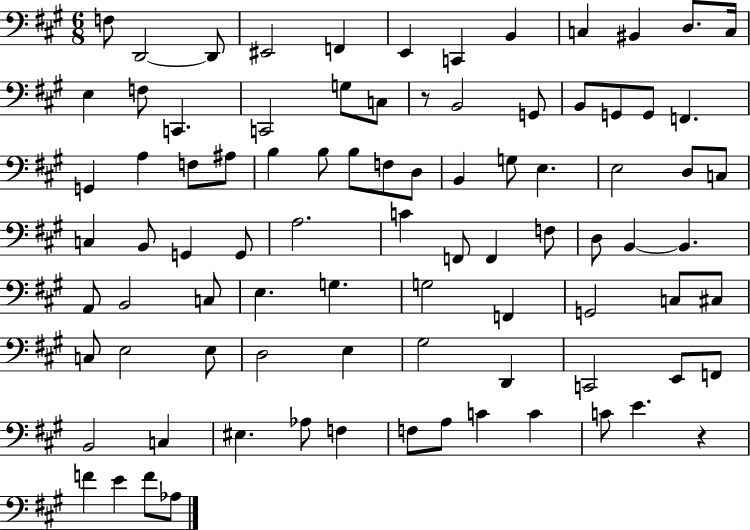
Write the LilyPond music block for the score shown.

{
  \clef bass
  \numericTimeSignature
  \time 6/8
  \key a \major
  f8 d,2~ d,8 | eis,2 f,4 | e,4 c,4 b,4 | c4 bis,4 d8. c16 | \break e4 f8 c,4. | c,2 g8 c8 | r8 b,2 g,8 | b,8 g,8 g,8 f,4. | \break g,4 a4 f8 ais8 | b4 b8 b8 f8 d8 | b,4 g8 e4. | e2 d8 c8 | \break c4 b,8 g,4 g,8 | a2. | c'4 f,8 f,4 f8 | d8 b,4~ b,4. | \break a,8 b,2 c8 | e4. g4. | g2 f,4 | g,2 c8 cis8 | \break c8 e2 e8 | d2 e4 | gis2 d,4 | c,2 e,8 f,8 | \break b,2 c4 | eis4. aes8 f4 | f8 a8 c'4 c'4 | c'8 e'4. r4 | \break f'4 e'4 f'8 aes8 | \bar "|."
}